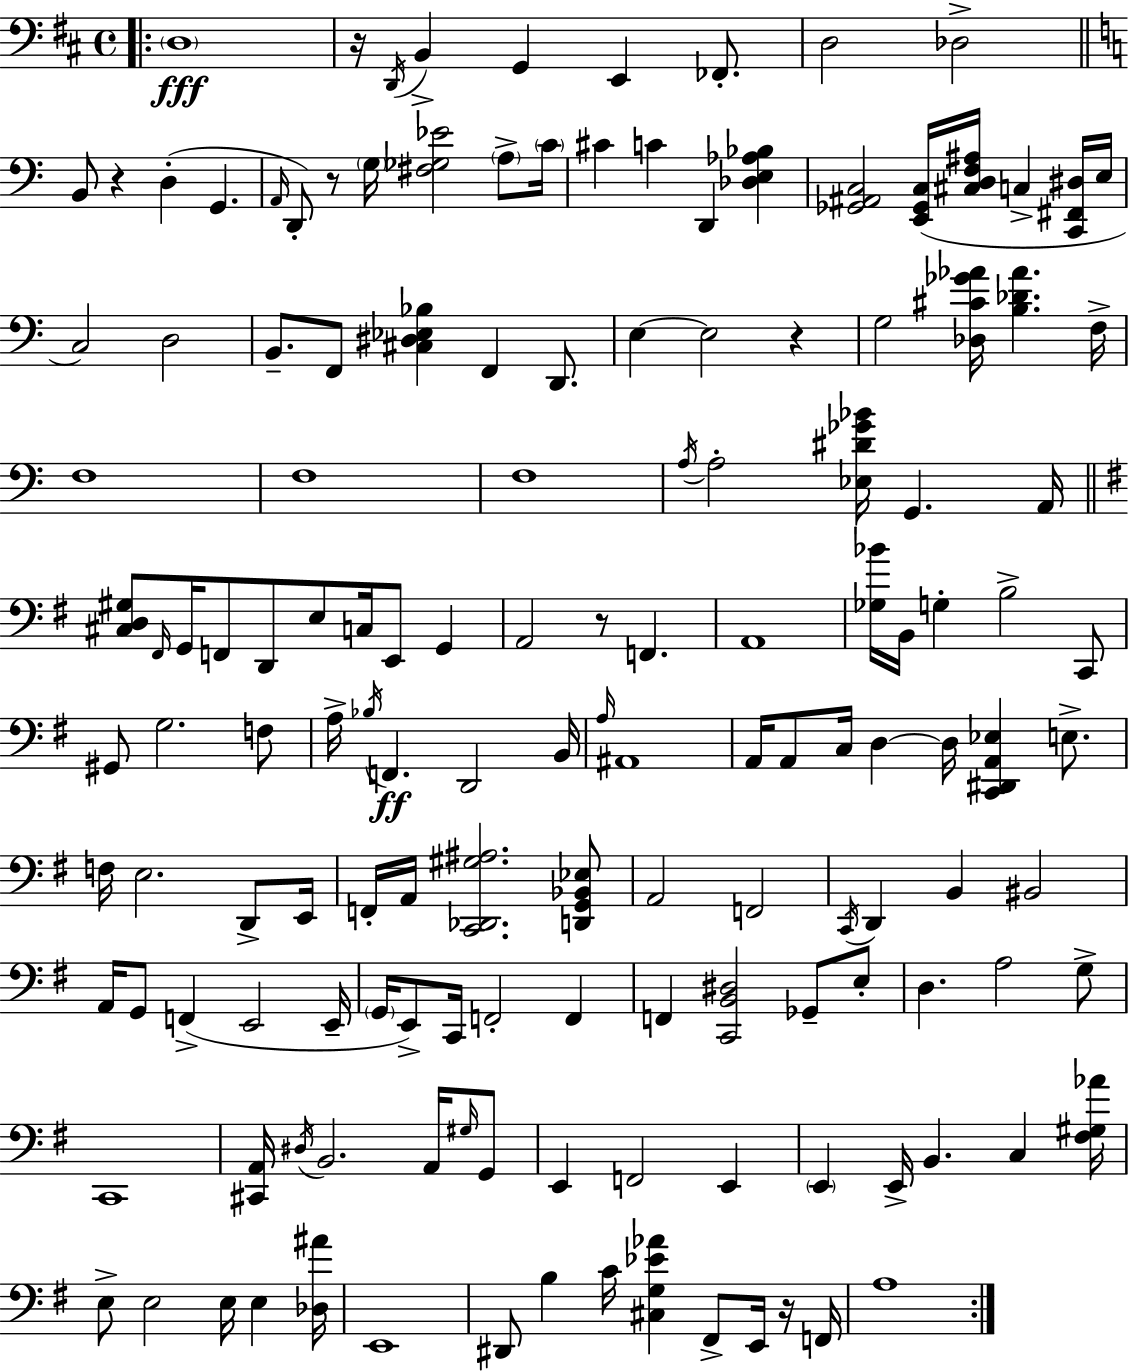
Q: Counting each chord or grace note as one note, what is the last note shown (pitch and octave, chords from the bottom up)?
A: A3